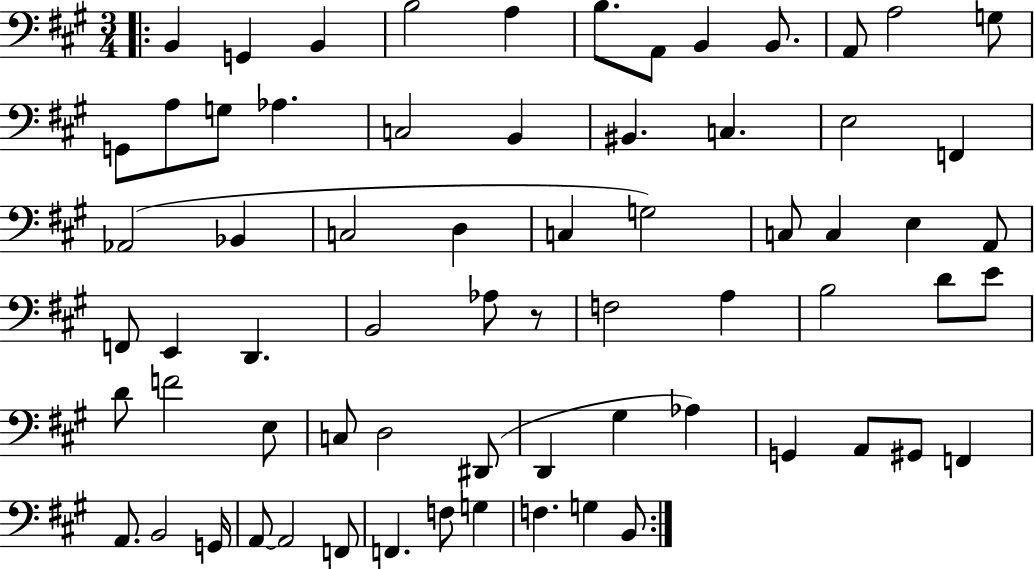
X:1
T:
M:3/4
L:1/8
K:A clef=bass
|: B,,2 =G,,2 B,,2 | B,4 A,2 | B,3/2 A,, B,,2 B,,3/2 | A,, A,4 =G, |
=G,, A, =G, _A,3 | =C,4 B,,2 | ^B,,3 =C,3 | E,4 =F,,2 |
(_A,,4 _B,,2 | =C,4 D,2 | =C,2 =G,4) | =C, =C,2 E,2 A,, |
=F,, E,,2 D,,3 | B,,4 _A, z | =F,4 A,2 | B,4 D E |
D =F4 E, | =C, D,4 (^D,, | D,,2 G,2 _A,2) | =G,,2 A,, ^G,, =F,,2 |
A,,3/2 B,,4 =G,,/2 | A,,- A,,4 =F,, | =F,,3 =F, =G,2 | =F,3 =G,2 B,, :|